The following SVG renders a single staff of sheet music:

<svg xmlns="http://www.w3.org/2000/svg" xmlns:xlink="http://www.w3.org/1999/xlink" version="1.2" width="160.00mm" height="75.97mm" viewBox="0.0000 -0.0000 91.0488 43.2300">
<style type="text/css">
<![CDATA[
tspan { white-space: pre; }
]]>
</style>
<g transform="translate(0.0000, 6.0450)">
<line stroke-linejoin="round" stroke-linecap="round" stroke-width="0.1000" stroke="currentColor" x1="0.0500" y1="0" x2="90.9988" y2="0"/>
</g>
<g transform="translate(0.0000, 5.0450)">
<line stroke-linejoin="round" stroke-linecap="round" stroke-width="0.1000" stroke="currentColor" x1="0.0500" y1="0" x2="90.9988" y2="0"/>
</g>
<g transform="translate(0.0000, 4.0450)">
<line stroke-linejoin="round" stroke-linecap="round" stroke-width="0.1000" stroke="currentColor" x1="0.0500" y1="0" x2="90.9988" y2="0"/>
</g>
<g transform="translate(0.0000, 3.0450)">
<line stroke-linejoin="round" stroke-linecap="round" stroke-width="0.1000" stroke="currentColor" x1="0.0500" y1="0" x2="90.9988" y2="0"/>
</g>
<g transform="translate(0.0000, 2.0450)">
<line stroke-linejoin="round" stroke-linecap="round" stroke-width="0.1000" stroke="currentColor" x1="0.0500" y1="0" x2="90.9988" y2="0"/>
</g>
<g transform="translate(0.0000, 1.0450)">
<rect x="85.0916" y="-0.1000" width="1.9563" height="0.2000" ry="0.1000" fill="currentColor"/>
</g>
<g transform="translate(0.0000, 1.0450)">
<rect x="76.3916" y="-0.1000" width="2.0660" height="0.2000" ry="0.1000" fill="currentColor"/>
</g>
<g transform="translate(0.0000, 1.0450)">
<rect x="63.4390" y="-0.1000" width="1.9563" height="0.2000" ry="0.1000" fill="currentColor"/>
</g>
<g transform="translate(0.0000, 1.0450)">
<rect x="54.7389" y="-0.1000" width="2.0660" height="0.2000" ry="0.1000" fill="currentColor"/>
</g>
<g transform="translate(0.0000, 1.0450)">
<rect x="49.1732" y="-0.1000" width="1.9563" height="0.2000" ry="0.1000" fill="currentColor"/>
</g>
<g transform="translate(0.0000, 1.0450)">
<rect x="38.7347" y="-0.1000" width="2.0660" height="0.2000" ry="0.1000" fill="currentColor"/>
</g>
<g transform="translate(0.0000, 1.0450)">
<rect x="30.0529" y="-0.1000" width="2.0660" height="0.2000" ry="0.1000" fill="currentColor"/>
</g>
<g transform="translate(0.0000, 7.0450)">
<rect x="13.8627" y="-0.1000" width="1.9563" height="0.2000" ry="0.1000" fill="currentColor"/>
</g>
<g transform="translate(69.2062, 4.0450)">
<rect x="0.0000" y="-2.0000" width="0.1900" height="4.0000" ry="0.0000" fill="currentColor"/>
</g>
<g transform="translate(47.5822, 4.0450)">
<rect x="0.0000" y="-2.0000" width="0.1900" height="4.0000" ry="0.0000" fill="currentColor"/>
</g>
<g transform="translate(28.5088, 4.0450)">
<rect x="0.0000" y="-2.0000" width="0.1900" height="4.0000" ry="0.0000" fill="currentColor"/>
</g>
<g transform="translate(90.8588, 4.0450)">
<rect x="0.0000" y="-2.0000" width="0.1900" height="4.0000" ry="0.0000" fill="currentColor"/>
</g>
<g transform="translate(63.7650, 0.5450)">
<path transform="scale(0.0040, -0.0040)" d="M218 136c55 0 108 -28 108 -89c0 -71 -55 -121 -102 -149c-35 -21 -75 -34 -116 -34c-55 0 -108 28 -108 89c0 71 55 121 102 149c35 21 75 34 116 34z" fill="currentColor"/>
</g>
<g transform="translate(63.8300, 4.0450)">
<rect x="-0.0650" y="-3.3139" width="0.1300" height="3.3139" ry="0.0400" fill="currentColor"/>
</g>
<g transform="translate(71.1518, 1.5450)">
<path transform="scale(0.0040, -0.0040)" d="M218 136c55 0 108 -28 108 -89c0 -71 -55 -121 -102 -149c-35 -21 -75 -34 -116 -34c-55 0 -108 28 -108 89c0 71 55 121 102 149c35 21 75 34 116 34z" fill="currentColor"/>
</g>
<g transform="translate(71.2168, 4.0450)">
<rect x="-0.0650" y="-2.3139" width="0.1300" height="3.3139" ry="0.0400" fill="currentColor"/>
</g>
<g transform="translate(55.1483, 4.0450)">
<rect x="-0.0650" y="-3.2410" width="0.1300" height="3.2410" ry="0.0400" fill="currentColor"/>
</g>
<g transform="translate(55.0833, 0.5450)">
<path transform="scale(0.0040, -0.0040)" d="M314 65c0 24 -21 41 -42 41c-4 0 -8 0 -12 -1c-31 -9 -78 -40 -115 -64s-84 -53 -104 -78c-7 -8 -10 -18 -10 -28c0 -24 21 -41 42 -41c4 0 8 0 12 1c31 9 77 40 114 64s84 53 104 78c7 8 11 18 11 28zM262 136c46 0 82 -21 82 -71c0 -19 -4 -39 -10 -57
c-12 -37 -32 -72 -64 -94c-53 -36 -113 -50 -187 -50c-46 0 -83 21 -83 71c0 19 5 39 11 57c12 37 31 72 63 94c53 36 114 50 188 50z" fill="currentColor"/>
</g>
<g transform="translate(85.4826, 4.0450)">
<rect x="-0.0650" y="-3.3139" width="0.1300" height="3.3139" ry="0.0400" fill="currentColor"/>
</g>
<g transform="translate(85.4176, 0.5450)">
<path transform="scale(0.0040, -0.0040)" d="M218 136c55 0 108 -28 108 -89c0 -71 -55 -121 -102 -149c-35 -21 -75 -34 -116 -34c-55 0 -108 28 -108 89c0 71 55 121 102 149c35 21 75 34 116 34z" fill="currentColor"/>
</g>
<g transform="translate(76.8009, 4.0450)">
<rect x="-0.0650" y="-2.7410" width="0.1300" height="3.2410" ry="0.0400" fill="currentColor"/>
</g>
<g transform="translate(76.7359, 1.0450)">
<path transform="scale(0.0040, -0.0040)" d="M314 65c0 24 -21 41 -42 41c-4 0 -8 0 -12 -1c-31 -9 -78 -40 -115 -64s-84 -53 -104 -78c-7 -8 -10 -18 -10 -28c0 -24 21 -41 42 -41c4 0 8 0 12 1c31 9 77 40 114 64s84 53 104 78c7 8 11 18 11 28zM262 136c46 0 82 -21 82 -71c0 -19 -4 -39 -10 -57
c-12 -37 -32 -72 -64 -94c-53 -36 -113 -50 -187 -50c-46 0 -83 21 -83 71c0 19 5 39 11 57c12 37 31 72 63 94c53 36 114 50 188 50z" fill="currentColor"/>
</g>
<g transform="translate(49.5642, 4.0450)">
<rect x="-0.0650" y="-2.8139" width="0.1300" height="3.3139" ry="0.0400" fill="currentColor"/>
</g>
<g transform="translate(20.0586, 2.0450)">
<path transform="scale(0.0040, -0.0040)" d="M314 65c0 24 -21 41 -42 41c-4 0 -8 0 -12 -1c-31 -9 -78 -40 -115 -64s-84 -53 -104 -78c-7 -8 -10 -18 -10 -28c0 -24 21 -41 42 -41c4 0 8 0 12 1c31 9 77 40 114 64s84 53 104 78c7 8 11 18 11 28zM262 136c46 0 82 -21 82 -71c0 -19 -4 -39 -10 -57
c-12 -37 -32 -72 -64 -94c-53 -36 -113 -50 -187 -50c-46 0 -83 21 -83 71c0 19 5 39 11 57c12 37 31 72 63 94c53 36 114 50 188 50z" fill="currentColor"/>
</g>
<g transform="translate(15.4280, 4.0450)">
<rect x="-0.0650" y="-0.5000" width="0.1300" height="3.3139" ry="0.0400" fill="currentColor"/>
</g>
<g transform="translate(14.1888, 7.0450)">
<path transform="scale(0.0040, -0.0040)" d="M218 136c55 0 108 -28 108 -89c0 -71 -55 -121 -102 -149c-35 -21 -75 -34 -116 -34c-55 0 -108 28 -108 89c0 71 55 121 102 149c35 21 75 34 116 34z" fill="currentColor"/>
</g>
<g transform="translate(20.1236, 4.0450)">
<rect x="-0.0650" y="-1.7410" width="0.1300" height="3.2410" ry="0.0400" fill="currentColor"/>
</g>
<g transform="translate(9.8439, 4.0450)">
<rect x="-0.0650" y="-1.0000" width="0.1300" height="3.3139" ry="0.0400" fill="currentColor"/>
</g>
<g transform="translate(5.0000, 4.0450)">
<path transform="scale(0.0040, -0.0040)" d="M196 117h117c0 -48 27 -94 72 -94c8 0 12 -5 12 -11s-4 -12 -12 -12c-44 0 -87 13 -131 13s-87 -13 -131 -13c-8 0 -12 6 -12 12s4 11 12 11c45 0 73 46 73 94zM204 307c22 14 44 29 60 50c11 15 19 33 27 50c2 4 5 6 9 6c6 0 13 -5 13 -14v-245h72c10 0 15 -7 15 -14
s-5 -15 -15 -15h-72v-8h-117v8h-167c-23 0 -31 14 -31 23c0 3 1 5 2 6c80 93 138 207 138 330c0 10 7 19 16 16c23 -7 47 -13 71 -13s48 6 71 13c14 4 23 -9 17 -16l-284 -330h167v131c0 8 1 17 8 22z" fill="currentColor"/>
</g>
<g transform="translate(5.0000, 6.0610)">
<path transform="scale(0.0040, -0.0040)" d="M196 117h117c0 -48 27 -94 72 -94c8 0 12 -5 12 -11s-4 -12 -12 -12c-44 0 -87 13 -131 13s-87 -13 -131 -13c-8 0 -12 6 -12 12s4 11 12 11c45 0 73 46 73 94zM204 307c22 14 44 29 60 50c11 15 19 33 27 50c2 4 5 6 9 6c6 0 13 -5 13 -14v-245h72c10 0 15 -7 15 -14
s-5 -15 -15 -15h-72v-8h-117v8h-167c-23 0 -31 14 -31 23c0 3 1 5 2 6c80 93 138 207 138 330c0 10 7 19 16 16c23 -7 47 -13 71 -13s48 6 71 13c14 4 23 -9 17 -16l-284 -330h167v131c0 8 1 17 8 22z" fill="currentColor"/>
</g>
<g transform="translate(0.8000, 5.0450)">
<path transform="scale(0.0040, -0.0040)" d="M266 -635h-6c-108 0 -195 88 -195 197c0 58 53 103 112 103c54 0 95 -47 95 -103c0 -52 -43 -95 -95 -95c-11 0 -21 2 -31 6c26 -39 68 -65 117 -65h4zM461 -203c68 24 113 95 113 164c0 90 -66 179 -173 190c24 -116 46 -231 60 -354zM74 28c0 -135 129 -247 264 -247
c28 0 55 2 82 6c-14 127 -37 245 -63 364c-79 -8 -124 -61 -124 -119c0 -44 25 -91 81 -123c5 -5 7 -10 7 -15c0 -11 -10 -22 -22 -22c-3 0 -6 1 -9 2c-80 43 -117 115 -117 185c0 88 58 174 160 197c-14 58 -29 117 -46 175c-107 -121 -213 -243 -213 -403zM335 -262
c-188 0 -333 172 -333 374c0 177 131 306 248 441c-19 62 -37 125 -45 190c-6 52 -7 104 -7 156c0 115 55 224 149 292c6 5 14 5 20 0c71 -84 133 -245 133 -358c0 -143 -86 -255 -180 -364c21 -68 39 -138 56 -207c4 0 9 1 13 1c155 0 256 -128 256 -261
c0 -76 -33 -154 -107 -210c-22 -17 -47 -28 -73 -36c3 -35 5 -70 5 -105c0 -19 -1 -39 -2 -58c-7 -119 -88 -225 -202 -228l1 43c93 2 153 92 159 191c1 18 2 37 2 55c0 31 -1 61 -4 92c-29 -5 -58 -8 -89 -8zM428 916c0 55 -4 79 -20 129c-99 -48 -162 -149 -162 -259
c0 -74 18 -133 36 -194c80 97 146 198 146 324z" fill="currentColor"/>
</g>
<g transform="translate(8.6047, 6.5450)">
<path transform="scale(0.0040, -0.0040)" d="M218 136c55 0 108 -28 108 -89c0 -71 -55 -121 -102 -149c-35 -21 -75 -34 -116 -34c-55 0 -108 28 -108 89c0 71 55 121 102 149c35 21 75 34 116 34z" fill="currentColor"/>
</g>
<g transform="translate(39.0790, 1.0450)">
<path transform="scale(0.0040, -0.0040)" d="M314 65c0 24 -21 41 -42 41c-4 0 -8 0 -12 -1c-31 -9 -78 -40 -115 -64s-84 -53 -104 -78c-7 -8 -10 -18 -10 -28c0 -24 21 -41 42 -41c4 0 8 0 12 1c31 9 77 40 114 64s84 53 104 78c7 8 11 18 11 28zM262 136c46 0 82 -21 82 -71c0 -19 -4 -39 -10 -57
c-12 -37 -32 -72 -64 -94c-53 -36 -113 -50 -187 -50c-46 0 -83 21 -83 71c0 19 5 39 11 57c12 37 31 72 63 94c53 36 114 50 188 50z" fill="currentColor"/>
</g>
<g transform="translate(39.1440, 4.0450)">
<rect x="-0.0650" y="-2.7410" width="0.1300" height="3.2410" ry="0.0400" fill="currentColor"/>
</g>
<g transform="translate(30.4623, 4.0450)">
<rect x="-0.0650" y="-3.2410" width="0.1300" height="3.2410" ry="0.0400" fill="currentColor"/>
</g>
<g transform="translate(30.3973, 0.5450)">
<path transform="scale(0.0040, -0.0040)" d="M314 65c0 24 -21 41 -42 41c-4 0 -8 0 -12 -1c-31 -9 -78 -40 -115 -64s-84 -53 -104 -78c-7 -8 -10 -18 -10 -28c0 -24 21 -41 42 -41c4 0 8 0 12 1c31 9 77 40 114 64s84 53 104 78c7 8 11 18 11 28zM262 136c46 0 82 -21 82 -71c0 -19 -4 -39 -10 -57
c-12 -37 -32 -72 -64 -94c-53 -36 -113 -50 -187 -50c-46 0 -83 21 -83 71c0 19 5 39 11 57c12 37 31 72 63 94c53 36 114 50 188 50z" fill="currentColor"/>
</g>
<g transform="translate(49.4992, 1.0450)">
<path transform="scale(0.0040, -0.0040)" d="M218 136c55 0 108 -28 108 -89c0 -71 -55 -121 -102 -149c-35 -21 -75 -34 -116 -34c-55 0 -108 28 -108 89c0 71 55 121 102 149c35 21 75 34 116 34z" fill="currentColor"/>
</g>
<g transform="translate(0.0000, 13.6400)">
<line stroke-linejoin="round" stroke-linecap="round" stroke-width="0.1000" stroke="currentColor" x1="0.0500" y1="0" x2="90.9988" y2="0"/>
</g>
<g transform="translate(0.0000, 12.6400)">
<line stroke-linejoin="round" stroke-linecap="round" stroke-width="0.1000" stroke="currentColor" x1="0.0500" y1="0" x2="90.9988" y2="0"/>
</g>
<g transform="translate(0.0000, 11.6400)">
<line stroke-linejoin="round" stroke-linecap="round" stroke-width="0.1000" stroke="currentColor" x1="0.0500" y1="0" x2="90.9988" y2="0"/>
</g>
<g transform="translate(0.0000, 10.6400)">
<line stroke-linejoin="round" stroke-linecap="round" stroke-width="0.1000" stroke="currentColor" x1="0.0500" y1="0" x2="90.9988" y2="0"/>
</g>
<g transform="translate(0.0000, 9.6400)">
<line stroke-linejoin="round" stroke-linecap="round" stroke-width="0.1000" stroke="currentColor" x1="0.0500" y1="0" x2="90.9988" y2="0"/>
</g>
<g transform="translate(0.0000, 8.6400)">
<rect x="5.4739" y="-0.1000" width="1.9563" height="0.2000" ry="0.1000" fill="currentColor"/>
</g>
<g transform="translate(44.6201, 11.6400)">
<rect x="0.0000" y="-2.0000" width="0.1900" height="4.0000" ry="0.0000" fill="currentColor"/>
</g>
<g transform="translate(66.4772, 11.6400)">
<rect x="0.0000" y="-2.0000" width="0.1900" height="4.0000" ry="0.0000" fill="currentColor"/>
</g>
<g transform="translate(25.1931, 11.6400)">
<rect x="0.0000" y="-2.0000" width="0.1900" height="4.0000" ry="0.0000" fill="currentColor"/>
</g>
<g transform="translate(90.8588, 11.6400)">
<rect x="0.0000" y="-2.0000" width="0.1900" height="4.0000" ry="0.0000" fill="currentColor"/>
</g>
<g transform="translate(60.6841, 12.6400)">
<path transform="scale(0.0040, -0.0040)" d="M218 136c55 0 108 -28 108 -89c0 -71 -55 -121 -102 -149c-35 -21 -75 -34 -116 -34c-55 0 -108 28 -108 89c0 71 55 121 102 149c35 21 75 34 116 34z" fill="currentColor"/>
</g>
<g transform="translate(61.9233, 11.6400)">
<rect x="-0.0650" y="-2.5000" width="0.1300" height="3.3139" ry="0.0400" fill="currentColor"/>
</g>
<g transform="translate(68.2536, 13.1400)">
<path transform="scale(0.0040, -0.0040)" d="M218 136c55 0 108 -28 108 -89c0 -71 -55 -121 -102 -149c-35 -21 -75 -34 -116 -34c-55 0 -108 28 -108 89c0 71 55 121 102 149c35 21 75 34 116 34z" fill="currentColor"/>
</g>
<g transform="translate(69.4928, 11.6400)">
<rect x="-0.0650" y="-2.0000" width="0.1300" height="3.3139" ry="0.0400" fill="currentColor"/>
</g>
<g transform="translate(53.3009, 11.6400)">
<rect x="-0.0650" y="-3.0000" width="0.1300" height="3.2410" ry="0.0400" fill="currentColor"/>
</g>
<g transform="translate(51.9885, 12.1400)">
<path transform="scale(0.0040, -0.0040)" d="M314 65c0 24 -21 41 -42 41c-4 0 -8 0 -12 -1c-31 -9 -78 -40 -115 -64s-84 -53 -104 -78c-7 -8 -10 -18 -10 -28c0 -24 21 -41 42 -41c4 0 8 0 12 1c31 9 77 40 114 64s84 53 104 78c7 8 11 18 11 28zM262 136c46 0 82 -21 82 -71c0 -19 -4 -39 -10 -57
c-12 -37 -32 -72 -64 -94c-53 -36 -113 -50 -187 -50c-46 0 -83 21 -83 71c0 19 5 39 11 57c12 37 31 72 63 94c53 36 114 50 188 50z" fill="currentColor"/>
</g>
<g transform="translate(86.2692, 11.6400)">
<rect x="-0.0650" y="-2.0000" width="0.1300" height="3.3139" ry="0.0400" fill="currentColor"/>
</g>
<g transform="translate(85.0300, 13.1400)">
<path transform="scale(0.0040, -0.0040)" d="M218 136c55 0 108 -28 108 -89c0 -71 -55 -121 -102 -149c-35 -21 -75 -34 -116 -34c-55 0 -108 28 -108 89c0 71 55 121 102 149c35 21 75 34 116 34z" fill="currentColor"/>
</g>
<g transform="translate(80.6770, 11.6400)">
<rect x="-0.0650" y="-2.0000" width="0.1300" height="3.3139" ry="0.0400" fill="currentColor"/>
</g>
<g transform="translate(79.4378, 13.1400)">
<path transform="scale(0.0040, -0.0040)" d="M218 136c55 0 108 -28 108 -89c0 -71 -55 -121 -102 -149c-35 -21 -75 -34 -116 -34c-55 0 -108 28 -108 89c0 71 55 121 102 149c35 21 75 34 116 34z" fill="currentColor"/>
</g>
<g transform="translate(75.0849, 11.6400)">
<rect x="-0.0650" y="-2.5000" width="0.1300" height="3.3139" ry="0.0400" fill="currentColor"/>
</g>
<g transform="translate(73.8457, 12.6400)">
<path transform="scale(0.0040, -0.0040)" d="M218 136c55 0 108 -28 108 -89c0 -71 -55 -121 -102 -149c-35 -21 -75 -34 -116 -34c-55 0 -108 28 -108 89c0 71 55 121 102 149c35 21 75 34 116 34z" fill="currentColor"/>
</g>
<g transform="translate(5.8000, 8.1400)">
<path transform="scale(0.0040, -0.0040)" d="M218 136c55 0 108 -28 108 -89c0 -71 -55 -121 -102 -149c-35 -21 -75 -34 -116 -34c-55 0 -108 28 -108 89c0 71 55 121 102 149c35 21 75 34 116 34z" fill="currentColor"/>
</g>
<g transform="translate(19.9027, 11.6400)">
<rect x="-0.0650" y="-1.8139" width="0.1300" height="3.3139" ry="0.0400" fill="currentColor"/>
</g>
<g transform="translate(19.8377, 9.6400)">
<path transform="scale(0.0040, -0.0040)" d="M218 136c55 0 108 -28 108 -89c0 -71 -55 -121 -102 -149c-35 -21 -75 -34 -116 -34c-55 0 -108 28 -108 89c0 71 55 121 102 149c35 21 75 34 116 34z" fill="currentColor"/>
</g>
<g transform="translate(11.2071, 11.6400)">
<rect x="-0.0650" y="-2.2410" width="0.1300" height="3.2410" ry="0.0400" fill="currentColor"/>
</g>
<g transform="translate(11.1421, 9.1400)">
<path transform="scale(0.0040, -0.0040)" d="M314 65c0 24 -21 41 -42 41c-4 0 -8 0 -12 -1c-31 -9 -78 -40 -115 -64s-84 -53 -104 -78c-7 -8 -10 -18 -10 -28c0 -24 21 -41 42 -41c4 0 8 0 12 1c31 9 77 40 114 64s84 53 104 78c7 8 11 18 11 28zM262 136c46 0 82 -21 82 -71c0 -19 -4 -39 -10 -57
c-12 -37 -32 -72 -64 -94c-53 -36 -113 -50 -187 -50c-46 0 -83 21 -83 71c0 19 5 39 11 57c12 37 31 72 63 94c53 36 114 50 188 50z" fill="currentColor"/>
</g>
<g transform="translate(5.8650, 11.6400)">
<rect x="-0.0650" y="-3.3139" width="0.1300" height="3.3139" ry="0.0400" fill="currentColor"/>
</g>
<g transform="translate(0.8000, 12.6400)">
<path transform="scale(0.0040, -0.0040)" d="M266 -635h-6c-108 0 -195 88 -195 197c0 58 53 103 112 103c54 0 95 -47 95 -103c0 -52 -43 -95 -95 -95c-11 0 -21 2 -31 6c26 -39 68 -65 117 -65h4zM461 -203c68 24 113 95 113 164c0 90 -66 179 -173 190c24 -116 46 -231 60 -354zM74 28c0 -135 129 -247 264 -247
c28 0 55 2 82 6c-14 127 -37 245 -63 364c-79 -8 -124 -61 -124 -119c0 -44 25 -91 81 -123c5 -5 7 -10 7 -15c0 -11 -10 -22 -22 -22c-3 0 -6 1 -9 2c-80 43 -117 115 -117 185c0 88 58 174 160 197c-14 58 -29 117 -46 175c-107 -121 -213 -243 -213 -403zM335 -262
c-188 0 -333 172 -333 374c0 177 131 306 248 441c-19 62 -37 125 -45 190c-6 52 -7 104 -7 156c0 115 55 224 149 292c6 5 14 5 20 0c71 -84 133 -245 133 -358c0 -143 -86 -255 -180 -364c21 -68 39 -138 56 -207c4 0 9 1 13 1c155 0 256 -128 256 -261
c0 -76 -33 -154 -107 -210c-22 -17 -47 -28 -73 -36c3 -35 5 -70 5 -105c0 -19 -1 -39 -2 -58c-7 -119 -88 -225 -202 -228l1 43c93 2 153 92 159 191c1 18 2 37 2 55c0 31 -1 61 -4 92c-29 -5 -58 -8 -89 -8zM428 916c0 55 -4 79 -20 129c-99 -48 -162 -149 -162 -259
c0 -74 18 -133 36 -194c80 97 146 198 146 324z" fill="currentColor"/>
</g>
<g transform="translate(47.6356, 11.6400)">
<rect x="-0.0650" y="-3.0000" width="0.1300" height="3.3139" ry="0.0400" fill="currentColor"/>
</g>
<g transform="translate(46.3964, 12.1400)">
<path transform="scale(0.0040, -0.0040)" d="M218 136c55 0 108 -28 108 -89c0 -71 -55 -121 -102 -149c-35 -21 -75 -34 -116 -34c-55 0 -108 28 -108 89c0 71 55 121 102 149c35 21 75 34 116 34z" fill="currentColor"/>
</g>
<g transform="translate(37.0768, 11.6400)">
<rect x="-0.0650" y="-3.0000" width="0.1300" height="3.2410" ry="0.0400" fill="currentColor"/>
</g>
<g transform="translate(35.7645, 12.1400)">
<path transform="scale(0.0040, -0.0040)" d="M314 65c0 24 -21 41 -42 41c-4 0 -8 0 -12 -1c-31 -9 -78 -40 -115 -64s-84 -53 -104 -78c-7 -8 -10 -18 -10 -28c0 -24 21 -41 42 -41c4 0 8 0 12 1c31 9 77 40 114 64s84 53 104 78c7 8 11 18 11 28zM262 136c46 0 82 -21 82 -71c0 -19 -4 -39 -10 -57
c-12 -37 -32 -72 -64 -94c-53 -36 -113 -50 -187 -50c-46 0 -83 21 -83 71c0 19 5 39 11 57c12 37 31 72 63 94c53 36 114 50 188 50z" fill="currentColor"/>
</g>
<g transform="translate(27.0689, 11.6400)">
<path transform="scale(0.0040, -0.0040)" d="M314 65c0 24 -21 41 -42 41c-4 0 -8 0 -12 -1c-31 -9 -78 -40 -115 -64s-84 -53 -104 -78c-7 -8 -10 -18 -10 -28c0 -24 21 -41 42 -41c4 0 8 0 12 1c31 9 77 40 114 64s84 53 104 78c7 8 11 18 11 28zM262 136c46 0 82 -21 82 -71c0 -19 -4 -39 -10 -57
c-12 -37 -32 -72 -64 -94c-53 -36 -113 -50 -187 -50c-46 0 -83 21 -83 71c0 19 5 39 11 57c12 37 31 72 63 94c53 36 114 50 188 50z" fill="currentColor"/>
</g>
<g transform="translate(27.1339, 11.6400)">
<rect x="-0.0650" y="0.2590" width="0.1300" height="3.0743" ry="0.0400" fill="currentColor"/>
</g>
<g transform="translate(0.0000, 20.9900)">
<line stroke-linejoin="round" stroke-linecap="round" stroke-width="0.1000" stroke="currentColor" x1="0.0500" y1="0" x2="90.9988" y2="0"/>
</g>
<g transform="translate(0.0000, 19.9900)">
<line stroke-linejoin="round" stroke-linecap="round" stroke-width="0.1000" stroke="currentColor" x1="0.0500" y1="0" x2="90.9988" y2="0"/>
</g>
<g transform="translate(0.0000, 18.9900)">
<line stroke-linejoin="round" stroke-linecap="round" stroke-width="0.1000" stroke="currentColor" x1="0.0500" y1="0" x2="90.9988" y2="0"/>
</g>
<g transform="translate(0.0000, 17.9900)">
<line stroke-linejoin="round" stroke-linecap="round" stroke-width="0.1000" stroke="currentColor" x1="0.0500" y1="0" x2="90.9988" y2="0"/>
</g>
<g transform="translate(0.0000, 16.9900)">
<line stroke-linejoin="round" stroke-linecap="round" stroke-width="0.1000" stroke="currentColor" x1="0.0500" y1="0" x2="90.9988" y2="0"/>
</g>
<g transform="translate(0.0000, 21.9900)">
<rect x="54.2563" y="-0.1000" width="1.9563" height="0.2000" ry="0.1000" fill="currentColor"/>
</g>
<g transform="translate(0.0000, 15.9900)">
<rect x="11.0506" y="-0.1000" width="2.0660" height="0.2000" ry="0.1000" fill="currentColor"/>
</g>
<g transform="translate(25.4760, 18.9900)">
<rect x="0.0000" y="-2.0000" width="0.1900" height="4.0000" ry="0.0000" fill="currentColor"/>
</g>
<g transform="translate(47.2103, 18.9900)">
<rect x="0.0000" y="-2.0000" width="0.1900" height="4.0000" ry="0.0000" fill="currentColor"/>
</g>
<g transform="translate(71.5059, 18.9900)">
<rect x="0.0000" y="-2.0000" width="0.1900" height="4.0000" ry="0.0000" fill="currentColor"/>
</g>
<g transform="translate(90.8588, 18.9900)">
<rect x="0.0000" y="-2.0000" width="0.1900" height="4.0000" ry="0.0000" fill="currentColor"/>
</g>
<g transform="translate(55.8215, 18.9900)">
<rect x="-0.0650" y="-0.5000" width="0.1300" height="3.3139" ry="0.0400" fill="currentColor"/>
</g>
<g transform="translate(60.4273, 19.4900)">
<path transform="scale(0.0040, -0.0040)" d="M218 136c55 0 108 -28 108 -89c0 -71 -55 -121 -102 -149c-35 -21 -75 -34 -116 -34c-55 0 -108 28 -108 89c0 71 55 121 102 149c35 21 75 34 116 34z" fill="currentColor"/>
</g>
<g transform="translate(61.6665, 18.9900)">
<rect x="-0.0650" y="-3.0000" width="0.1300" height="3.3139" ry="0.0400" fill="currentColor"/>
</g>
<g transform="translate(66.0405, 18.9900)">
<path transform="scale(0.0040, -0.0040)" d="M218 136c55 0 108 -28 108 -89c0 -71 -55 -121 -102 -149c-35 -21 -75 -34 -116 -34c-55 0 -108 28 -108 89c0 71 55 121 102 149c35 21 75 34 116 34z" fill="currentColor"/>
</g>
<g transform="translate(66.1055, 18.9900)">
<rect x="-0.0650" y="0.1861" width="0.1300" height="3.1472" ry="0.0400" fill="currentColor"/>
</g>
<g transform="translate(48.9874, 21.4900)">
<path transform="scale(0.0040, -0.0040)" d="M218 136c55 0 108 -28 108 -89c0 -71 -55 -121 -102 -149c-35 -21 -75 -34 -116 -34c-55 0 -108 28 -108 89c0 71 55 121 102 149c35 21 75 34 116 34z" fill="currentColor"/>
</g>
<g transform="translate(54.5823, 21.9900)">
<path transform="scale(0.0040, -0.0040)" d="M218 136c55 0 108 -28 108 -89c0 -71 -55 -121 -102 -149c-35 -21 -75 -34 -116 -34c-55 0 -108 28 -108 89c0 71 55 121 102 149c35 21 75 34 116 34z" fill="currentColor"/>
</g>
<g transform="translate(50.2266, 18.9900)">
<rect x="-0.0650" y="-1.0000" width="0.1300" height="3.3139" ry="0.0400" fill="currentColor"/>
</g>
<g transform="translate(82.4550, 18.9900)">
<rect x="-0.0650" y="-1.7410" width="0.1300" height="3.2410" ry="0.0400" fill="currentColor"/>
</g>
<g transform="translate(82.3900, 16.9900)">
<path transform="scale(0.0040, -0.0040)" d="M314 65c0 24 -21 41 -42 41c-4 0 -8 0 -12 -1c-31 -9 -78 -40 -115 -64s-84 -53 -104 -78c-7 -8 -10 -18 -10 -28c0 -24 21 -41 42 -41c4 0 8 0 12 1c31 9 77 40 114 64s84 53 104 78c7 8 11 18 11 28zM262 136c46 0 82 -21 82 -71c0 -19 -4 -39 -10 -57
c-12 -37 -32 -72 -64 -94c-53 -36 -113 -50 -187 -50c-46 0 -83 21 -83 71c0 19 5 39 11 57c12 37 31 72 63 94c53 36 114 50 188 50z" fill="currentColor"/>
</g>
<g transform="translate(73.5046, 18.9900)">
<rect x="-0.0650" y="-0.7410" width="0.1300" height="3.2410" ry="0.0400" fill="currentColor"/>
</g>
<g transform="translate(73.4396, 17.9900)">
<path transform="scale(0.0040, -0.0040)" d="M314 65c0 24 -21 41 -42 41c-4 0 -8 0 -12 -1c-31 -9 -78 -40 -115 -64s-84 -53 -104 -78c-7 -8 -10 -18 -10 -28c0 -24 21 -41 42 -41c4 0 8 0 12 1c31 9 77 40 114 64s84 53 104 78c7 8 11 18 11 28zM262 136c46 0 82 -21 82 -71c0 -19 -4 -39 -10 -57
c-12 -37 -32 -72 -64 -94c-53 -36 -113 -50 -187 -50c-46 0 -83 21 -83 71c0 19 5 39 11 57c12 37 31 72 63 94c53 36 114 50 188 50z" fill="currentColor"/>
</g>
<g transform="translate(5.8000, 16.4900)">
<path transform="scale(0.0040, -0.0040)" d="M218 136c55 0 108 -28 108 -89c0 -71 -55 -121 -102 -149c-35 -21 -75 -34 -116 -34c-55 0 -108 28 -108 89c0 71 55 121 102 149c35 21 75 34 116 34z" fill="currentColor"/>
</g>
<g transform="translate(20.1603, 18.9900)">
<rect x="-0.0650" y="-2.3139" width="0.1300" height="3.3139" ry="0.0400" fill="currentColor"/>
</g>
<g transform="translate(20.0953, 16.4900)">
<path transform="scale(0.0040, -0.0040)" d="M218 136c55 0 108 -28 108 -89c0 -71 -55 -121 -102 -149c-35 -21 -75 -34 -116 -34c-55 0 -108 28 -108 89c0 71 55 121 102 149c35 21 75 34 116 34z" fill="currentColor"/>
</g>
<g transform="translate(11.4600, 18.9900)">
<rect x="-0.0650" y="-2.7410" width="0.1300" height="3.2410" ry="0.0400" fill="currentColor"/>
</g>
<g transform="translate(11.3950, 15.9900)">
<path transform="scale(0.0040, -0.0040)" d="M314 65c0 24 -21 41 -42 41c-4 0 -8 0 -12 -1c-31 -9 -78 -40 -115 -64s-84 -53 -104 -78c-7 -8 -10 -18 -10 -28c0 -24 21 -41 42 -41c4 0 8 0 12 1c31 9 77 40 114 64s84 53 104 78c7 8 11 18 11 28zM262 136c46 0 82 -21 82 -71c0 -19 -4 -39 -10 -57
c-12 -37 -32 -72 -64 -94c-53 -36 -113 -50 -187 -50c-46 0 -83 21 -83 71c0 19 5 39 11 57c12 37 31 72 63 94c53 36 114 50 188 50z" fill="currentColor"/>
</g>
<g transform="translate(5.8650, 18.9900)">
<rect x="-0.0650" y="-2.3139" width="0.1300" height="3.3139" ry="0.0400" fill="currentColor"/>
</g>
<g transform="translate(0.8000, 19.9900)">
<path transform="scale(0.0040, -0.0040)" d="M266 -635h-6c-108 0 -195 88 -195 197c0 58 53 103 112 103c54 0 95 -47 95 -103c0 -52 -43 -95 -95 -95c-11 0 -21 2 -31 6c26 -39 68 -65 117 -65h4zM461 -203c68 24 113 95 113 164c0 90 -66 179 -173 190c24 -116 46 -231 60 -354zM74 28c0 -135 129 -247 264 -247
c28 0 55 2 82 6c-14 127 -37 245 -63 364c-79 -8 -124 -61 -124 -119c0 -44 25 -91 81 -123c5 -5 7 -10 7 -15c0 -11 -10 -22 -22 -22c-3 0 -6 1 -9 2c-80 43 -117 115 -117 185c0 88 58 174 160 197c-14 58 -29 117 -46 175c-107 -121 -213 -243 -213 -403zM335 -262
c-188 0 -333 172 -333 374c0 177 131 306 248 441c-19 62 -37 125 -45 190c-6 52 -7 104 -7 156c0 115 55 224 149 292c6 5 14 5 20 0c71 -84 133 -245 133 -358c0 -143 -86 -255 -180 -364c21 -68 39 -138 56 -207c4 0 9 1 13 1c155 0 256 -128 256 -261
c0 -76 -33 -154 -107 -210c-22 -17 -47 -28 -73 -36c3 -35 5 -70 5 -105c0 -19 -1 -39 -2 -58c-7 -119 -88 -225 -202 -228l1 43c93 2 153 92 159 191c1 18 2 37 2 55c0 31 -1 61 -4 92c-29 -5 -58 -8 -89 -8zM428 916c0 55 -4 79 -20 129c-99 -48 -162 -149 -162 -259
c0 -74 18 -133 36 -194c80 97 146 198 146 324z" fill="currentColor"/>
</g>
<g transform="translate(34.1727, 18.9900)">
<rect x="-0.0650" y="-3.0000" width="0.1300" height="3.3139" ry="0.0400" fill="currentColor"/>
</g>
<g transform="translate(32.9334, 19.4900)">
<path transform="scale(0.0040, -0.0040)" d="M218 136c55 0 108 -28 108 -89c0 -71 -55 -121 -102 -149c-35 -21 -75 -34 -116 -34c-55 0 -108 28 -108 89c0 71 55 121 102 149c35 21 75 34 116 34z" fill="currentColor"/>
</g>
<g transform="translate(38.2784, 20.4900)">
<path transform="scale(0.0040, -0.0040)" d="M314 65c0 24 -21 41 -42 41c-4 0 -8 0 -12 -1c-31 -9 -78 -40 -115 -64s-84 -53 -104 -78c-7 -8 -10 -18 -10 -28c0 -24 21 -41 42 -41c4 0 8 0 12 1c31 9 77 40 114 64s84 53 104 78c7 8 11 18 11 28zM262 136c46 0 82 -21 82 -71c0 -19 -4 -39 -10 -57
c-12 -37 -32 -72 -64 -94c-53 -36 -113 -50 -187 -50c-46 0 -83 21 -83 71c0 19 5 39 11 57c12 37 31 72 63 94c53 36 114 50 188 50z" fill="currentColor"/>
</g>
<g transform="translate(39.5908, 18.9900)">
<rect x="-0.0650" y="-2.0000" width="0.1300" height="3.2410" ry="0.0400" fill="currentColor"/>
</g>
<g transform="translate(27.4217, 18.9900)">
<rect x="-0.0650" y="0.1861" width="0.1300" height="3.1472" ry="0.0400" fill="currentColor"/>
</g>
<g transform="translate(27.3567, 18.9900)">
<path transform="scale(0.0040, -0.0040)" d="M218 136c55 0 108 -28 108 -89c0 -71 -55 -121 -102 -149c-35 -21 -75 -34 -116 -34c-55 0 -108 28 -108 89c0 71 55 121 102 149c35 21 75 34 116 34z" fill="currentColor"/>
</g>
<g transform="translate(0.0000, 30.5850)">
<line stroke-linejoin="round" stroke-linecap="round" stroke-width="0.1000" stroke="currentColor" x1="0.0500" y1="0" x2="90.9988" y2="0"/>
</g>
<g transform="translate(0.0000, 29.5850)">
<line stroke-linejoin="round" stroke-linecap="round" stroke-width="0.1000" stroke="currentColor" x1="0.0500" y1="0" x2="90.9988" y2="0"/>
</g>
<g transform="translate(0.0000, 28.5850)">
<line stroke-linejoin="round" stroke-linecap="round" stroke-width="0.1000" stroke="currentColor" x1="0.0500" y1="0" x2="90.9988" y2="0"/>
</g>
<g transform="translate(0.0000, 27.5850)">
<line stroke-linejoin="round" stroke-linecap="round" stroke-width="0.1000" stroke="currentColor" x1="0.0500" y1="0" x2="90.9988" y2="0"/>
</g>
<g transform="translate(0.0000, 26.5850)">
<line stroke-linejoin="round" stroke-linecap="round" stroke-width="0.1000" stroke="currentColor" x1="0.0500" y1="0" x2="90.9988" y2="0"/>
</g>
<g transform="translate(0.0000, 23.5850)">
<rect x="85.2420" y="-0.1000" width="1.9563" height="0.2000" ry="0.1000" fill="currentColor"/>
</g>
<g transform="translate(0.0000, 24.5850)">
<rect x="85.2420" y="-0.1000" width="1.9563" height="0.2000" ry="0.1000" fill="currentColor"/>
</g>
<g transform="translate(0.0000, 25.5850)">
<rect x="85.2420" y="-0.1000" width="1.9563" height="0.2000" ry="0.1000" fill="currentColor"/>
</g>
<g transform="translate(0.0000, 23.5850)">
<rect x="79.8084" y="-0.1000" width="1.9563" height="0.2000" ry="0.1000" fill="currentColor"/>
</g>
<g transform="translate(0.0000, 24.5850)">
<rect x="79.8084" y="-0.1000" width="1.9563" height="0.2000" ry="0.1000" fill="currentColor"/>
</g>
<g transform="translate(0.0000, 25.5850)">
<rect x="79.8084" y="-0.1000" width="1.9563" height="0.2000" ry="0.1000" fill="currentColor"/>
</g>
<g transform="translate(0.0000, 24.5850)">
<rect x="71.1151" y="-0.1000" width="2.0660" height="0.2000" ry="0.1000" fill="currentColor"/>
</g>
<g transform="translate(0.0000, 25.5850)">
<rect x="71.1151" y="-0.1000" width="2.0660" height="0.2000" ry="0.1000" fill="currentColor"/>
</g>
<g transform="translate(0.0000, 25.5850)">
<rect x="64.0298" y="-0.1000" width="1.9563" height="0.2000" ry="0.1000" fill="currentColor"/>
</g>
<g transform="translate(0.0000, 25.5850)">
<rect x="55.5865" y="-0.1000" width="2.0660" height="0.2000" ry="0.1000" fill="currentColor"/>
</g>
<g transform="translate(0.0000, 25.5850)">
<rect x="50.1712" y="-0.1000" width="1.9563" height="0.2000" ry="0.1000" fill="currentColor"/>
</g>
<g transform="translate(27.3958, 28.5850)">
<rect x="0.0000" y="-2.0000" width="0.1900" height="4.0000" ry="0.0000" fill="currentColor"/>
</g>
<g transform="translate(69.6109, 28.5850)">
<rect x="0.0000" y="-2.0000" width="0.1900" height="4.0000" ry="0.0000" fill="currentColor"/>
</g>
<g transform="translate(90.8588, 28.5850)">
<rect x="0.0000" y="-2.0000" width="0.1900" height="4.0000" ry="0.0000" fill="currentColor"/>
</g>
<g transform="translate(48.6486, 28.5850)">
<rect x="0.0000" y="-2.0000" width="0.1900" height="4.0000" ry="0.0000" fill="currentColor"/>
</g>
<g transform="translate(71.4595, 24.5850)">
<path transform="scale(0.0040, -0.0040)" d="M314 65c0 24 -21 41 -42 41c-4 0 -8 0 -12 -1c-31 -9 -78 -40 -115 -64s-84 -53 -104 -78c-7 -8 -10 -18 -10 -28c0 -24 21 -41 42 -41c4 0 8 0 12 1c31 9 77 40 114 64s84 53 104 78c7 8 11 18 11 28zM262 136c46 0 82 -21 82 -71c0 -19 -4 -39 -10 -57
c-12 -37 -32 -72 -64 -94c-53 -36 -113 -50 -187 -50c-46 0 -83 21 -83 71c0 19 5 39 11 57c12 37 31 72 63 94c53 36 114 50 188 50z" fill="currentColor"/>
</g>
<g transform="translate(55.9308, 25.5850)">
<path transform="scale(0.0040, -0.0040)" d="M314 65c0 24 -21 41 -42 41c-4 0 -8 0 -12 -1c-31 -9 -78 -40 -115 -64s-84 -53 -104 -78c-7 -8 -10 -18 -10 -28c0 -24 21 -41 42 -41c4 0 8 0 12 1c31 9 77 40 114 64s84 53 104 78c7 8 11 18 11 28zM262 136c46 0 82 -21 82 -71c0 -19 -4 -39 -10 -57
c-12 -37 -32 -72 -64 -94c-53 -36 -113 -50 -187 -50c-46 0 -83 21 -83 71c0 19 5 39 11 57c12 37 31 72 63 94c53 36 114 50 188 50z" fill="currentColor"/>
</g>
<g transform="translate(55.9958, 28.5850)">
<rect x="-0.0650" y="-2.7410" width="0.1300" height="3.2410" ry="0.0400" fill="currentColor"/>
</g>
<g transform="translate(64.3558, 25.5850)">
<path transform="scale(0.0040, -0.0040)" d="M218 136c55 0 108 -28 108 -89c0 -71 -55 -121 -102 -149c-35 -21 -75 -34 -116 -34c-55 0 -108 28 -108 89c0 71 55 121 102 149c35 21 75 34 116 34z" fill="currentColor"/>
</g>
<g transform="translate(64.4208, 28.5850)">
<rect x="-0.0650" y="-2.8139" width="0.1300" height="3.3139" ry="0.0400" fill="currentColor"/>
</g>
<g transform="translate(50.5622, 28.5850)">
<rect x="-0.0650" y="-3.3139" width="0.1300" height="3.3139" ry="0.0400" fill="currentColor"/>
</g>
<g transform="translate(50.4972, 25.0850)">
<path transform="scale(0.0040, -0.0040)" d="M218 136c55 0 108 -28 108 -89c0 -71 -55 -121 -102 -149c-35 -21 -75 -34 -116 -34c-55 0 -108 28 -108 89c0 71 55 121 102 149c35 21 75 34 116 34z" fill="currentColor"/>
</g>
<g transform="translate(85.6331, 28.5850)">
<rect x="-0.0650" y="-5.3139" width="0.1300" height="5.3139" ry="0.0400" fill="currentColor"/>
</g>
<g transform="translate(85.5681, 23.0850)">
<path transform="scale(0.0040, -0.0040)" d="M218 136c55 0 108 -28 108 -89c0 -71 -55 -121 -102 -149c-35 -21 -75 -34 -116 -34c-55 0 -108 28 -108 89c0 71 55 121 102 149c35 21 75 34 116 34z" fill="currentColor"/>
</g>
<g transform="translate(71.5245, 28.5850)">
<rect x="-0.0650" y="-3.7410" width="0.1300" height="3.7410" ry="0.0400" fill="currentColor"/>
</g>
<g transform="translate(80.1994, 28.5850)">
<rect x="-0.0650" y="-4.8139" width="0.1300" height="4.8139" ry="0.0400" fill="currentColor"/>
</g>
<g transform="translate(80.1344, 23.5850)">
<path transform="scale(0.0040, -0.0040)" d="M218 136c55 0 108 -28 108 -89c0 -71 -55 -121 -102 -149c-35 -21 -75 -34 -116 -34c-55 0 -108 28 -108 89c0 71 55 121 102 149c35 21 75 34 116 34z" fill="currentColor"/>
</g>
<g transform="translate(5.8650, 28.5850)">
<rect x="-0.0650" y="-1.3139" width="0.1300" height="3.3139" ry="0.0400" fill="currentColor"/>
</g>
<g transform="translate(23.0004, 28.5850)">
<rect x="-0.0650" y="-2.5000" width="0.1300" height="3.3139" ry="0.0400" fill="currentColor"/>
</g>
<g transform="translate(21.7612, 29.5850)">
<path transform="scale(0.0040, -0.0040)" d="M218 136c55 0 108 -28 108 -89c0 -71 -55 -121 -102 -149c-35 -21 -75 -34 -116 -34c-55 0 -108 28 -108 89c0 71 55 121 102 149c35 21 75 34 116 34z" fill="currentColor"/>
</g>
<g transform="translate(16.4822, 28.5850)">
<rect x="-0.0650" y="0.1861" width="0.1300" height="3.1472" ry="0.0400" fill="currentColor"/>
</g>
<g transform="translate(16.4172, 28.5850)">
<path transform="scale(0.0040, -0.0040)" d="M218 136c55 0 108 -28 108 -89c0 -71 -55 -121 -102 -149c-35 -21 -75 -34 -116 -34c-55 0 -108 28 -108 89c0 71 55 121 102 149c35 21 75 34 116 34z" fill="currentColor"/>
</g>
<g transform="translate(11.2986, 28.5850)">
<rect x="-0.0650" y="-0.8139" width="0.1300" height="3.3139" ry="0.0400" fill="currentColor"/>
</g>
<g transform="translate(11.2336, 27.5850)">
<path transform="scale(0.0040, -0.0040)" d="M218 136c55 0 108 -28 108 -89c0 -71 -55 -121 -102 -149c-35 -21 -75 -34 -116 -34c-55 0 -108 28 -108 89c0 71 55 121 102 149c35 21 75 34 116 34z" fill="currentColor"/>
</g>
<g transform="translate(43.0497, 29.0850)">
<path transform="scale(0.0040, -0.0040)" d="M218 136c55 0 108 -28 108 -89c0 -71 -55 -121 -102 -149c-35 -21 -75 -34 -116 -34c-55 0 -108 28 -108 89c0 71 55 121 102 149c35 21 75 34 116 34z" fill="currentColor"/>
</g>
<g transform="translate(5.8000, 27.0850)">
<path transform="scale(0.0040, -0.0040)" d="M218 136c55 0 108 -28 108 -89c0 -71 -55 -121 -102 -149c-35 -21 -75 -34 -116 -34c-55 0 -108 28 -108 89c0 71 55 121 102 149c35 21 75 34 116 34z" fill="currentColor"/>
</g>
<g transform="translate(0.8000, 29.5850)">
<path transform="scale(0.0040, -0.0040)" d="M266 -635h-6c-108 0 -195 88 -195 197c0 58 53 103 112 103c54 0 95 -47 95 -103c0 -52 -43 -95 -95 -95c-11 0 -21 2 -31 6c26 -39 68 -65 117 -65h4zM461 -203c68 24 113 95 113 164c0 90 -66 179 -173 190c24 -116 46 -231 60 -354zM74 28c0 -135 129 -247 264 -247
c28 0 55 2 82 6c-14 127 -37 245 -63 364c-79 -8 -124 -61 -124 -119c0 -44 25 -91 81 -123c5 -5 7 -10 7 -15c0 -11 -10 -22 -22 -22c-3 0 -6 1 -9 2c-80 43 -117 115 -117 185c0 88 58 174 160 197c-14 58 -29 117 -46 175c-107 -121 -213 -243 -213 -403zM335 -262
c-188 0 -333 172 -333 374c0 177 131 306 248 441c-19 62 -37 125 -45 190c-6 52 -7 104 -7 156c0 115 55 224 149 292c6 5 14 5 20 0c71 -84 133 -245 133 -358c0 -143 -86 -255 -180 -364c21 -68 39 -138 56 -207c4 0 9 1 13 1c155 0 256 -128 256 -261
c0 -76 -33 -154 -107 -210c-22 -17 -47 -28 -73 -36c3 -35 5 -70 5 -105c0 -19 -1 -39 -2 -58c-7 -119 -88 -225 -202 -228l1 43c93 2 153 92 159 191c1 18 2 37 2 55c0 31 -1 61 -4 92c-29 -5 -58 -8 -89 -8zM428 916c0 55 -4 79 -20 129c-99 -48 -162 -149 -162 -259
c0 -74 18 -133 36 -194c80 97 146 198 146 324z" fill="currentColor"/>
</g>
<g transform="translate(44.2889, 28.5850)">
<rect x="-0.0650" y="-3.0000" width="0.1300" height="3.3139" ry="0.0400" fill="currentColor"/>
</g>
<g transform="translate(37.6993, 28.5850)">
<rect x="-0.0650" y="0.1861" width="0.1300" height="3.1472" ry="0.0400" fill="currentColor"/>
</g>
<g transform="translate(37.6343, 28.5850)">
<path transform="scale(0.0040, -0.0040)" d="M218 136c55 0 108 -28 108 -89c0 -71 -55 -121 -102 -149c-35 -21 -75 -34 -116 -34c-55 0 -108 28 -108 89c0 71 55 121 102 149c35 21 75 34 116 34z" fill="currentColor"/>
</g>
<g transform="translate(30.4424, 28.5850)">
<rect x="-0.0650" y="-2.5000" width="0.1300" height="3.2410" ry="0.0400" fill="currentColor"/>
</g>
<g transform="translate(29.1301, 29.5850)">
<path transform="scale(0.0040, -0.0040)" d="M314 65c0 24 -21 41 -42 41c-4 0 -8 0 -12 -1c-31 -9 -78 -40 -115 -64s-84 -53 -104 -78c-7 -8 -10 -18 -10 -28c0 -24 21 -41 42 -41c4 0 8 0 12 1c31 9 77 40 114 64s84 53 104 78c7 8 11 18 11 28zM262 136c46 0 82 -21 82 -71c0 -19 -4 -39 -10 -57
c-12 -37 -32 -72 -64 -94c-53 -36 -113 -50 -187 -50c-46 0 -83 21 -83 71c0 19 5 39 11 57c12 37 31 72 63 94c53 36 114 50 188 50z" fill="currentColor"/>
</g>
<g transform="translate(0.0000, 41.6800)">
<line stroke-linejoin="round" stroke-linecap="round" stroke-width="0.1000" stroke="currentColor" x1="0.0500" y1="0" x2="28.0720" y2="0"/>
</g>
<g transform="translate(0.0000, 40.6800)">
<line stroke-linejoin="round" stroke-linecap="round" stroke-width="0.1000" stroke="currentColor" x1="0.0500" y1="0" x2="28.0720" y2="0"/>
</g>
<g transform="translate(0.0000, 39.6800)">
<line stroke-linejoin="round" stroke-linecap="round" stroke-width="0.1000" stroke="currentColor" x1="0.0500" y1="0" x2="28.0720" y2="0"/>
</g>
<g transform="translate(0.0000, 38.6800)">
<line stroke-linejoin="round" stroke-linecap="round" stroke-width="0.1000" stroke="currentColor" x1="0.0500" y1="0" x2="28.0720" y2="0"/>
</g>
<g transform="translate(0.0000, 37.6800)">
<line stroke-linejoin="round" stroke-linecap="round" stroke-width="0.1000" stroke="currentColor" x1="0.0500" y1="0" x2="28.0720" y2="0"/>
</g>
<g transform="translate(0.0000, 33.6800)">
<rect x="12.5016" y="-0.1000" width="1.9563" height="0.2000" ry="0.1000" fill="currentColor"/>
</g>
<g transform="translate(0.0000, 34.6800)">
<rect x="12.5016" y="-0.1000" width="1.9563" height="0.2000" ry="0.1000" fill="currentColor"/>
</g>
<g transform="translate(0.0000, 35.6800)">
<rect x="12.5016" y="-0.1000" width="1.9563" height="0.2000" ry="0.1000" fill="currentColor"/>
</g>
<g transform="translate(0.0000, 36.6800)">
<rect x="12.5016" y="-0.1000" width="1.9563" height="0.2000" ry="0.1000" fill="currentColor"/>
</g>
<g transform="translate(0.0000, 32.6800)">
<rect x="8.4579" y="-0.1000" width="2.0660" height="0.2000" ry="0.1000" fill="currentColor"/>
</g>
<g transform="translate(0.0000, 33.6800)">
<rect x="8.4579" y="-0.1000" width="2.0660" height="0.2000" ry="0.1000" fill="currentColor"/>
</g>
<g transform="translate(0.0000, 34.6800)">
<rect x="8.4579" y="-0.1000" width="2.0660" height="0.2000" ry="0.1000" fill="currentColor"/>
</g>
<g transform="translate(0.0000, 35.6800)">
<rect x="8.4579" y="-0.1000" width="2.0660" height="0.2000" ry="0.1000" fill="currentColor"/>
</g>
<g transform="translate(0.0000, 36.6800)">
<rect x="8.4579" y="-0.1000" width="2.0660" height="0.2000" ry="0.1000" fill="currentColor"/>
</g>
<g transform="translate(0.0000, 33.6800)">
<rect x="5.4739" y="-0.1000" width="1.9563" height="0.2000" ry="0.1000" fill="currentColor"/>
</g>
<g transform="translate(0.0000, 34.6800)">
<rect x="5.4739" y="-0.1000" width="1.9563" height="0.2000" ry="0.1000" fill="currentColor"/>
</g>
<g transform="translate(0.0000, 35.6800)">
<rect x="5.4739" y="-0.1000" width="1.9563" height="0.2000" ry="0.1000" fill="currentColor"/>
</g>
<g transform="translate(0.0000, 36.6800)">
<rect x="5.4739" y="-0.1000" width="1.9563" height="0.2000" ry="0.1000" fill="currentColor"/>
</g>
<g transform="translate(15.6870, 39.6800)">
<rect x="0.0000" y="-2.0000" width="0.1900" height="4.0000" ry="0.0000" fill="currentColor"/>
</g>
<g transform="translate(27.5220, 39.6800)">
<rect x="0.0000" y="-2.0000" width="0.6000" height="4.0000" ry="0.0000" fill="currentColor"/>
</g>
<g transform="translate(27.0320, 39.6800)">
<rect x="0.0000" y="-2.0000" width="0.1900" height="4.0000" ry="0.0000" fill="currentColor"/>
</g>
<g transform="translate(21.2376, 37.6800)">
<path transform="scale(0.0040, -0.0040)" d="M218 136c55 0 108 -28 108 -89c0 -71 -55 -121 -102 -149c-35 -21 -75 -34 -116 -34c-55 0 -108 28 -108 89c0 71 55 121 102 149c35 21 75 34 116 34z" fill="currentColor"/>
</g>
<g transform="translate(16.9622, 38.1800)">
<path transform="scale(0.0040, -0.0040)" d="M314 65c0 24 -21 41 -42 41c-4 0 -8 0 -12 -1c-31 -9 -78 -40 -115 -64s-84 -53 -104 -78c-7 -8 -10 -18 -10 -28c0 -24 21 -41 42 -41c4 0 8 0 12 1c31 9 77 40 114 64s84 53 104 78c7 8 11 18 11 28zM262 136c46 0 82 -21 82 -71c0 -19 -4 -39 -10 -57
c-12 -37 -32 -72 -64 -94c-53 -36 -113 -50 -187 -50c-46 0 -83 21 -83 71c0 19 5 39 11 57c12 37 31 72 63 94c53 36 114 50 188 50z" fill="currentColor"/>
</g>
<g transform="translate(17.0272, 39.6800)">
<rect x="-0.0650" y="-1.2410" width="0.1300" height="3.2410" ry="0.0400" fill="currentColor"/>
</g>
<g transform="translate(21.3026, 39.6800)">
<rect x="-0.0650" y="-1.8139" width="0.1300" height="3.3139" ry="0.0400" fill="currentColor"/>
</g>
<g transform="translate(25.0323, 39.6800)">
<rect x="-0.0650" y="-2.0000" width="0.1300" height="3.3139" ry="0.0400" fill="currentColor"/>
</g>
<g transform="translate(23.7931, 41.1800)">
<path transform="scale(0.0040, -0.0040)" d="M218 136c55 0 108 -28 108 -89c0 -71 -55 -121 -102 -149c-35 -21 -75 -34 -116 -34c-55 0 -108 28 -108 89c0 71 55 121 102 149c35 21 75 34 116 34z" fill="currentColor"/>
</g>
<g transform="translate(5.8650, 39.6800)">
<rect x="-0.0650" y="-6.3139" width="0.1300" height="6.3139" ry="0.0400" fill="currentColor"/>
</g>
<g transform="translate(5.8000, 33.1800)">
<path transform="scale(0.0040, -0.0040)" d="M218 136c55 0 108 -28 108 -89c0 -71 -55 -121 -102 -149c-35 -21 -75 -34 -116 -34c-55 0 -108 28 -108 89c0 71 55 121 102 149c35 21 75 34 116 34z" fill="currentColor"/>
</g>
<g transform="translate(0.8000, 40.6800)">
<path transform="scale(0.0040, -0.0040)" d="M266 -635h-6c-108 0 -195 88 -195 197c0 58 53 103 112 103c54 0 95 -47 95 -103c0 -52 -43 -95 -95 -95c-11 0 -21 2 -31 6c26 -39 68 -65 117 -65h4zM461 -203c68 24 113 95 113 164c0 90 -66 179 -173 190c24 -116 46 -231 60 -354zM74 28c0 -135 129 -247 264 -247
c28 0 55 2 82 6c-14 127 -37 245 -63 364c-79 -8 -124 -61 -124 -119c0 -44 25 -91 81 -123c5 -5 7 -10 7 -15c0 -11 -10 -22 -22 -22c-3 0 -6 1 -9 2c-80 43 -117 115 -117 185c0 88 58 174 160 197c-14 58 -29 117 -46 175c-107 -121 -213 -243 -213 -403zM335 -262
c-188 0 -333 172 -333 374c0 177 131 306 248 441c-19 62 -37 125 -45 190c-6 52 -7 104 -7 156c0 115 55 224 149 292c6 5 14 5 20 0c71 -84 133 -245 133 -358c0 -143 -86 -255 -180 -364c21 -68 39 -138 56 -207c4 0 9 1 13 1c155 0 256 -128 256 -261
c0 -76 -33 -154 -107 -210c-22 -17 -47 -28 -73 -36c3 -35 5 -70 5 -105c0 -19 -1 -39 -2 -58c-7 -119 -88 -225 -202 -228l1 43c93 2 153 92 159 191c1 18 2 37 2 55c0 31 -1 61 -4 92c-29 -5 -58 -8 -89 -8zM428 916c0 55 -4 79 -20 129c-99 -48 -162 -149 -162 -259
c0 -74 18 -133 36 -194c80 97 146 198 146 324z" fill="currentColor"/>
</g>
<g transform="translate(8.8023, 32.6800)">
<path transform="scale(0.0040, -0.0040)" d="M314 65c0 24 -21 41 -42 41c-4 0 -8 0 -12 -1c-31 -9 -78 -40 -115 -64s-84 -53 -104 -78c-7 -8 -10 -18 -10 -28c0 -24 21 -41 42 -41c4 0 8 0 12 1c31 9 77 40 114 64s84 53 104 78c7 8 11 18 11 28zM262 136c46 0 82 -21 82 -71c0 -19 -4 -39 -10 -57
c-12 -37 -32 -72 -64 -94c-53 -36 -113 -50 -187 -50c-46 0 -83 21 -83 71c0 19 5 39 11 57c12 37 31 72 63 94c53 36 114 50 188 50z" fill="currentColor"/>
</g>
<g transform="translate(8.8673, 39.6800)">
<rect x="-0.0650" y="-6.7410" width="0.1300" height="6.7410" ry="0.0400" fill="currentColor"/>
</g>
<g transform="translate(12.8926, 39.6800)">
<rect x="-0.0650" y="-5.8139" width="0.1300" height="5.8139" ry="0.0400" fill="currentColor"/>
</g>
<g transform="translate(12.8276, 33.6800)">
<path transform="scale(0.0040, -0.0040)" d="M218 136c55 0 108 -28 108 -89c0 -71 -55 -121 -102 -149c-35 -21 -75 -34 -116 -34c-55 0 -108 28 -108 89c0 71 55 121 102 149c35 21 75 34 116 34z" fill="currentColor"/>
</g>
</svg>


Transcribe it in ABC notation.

X:1
T:
M:4/4
L:1/8
K:C
D2 C2 f4 | b4 a4 | a2 b4 b2 | g2 a4 b2 |
b2 g4 f2 | B4 A4 | A2 A4 G2 | F2 G2 F2 F2 |
g2 a4 g2 | B2 A2 F4 | D2 C2 A2 B2 | d4 f4 |
e2 d2 B2 G2 | G4 B2 A2 | b2 a4 a2 | c'4 e'2 f'2 |
a'2 b'4 g'2 | e4 f2 F2 |]